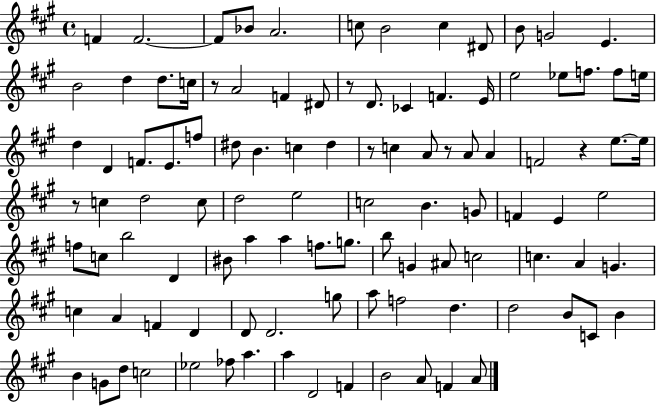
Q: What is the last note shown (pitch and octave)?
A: A4